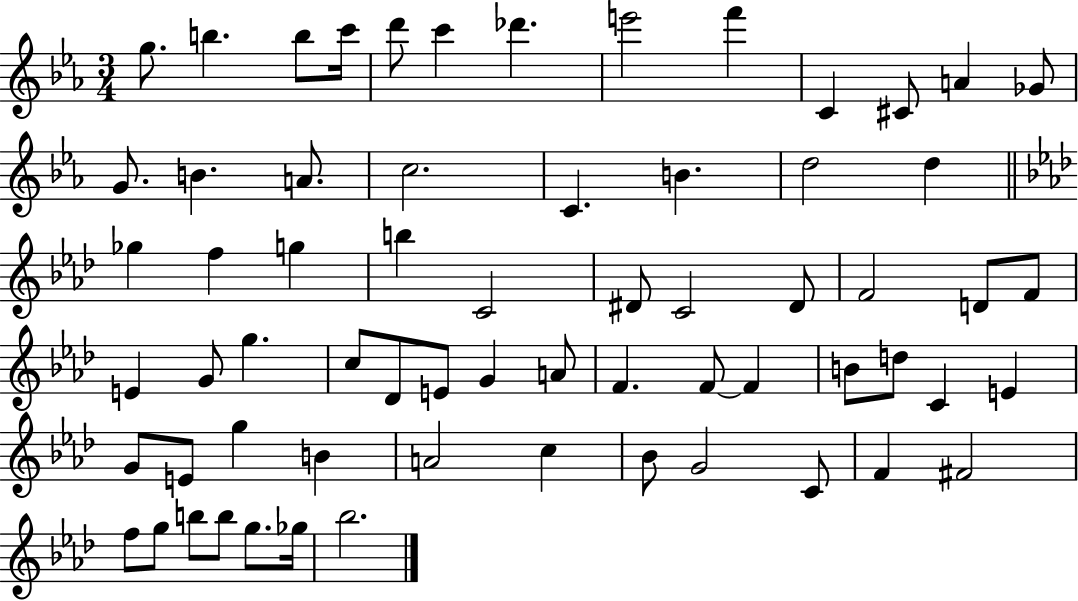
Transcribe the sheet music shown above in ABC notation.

X:1
T:
M:3/4
L:1/8
K:Eb
g3/2 =b3 =b c'/2 | d' c'2 _d'3 | =e'4 f'2 | C2 ^C =A2 _G |
G3/2 =B3 =A3/2 | c6 | C3 =B3 | d4 d2 ||
K:Ab
_g2 f2 =g2 | =b2 C4 | ^D C4 ^D | F4 =D F |
=E2 G g3 | c D =E G2 =A | F3 F- F2 | =B =d C2 =E2 |
G =E g2 =B2 | =A4 c2 | B G4 C | F2 ^F4 |
f g =b =b g3/2 _g/2 | b6 |]